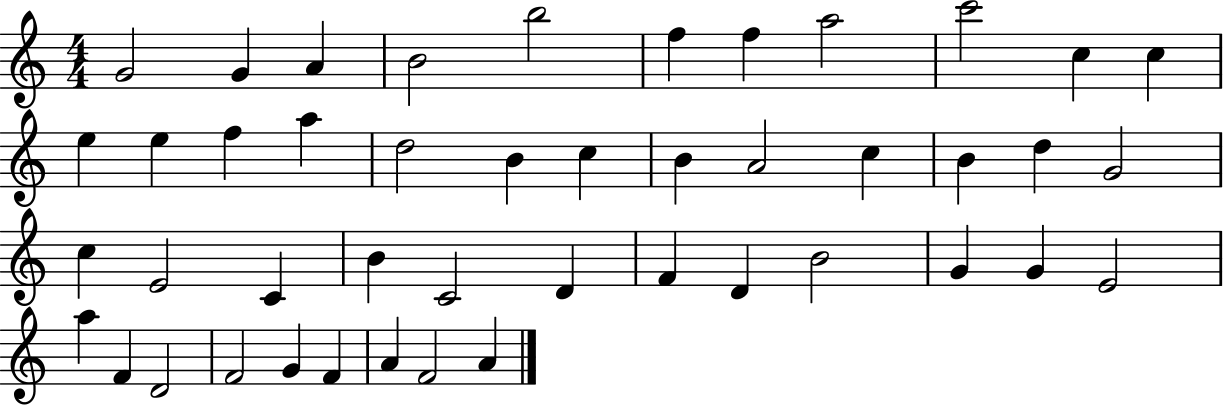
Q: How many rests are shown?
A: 0